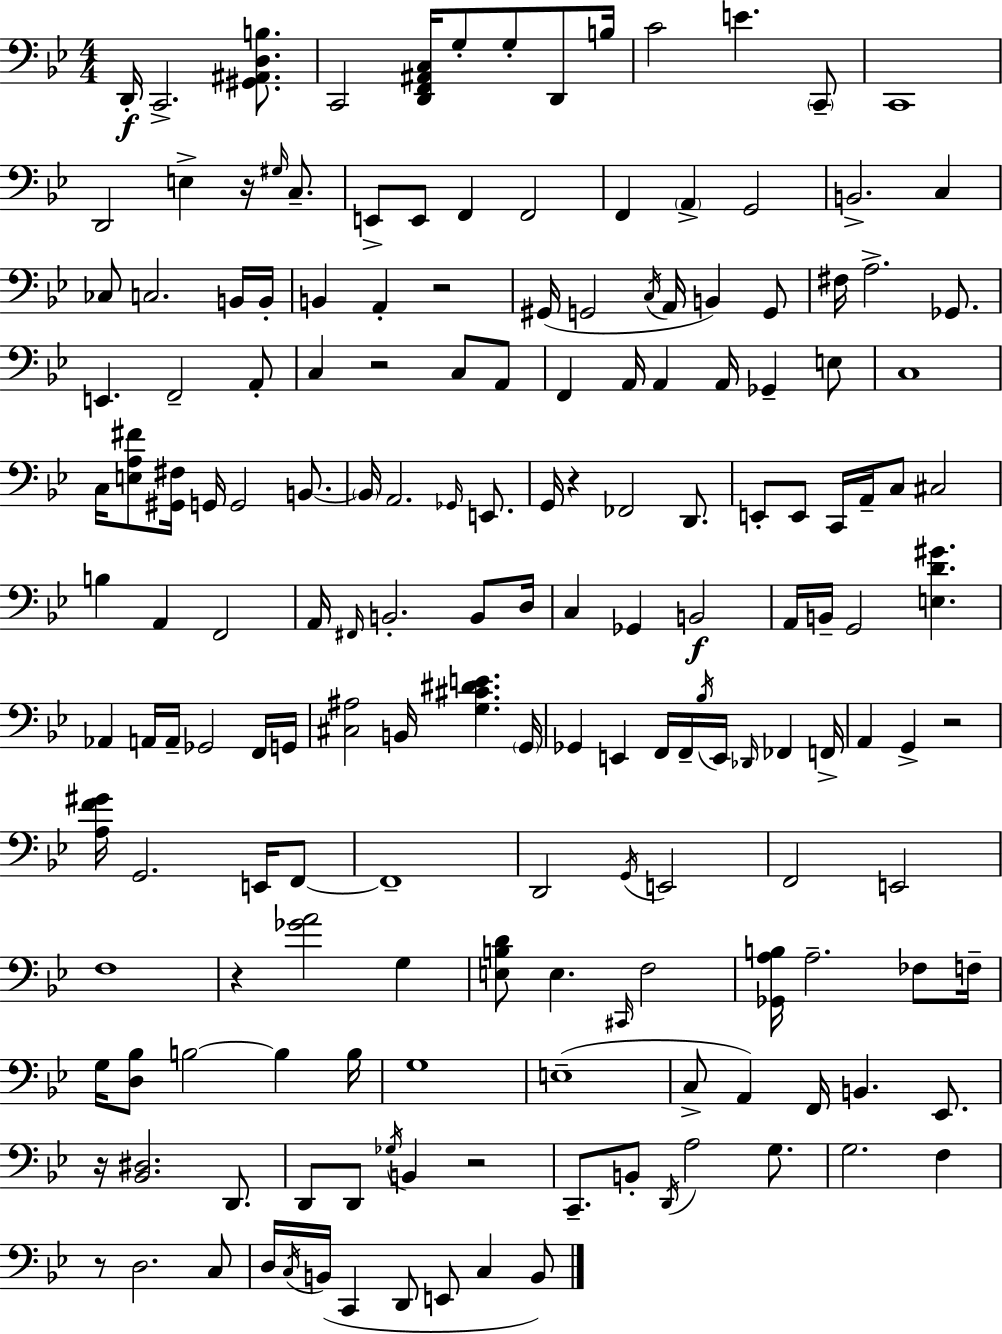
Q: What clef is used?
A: bass